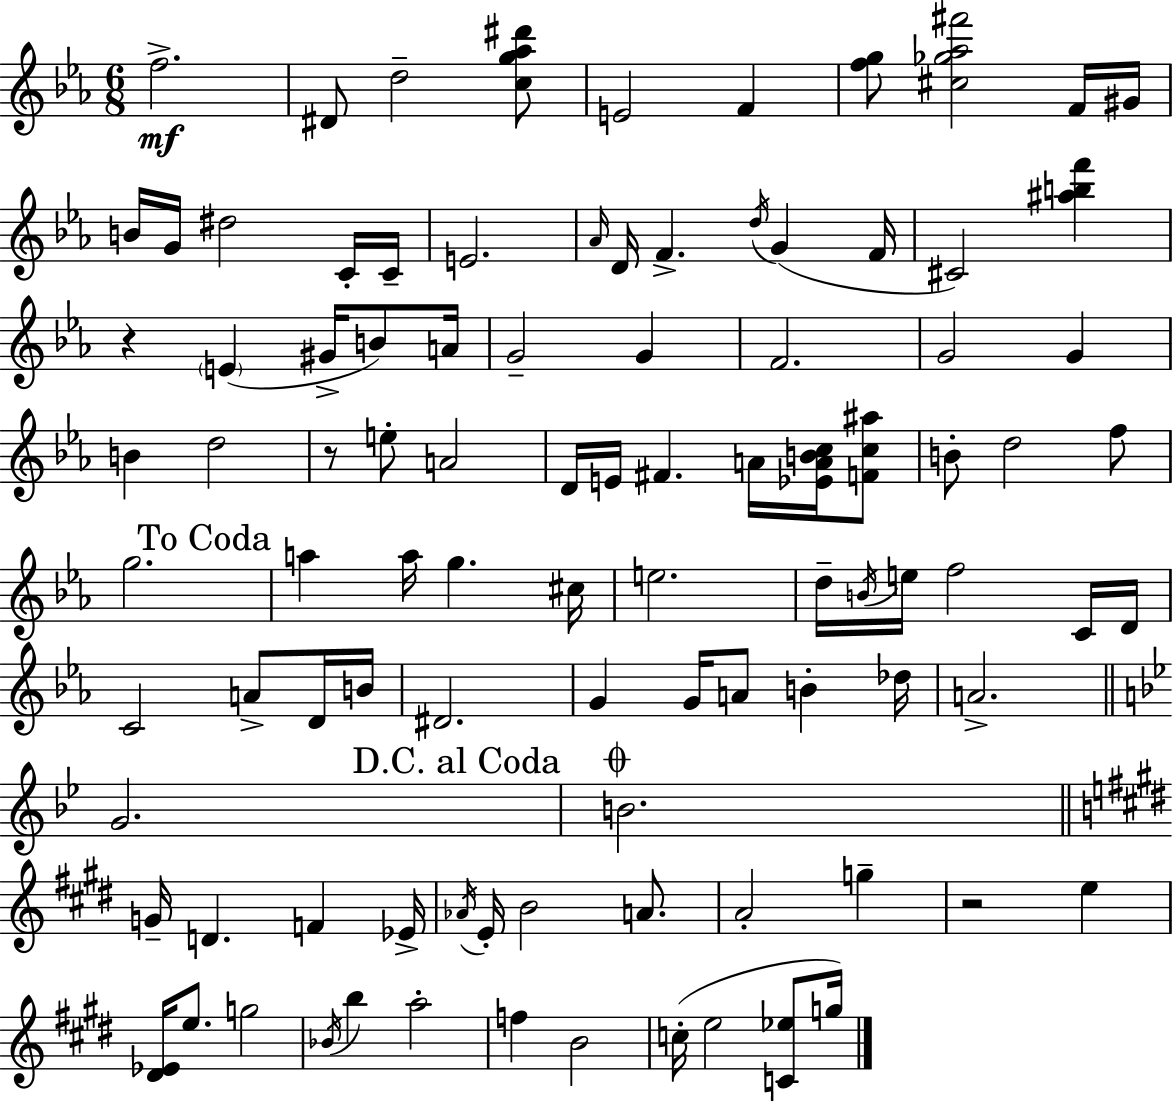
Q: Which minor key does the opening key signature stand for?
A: C minor